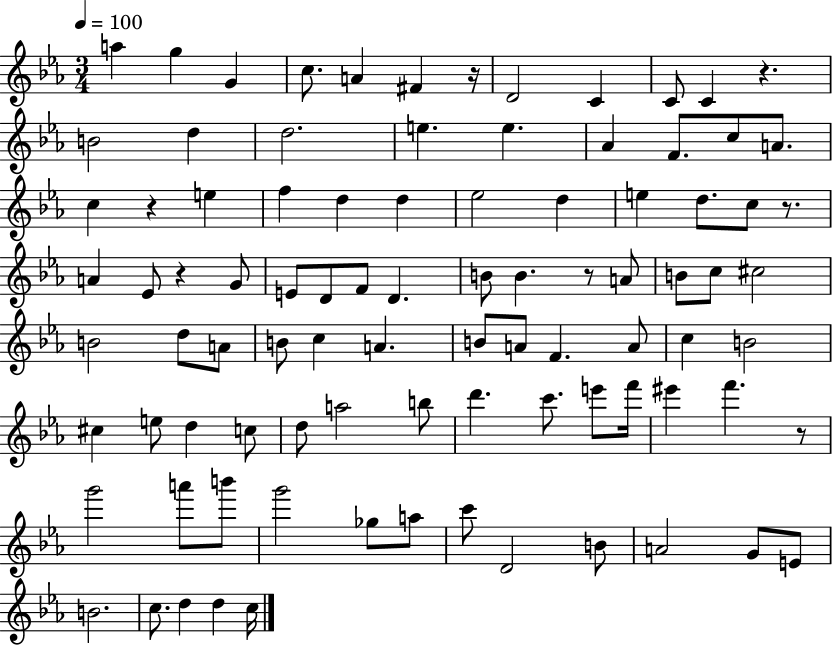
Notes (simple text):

A5/q G5/q G4/q C5/e. A4/q F#4/q R/s D4/h C4/q C4/e C4/q R/q. B4/h D5/q D5/h. E5/q. E5/q. Ab4/q F4/e. C5/e A4/e. C5/q R/q E5/q F5/q D5/q D5/q Eb5/h D5/q E5/q D5/e. C5/e R/e. A4/q Eb4/e R/q G4/e E4/e D4/e F4/e D4/q. B4/e B4/q. R/e A4/e B4/e C5/e C#5/h B4/h D5/e A4/e B4/e C5/q A4/q. B4/e A4/e F4/q. A4/e C5/q B4/h C#5/q E5/e D5/q C5/e D5/e A5/h B5/e D6/q. C6/e. E6/e F6/s E#6/q F6/q. R/e G6/h A6/e B6/e G6/h Gb5/e A5/e C6/e D4/h B4/e A4/h G4/e E4/e B4/h. C5/e. D5/q D5/q C5/s